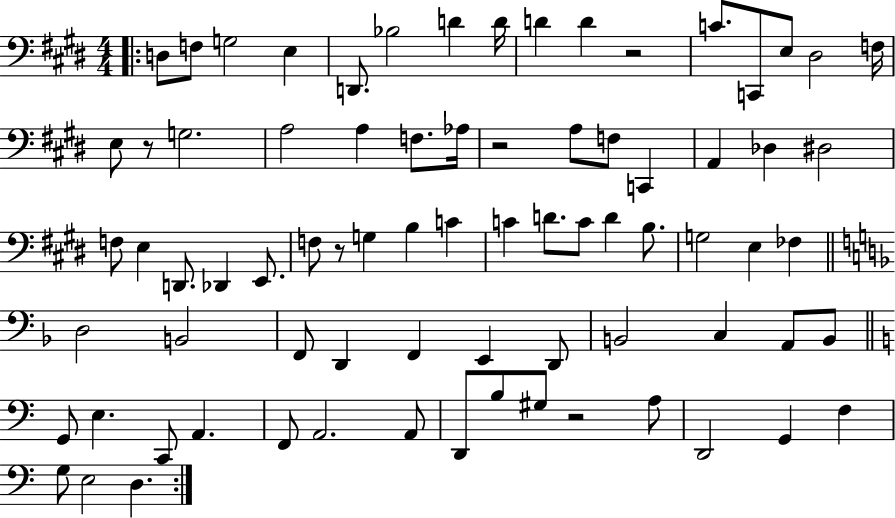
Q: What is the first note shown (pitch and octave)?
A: D3